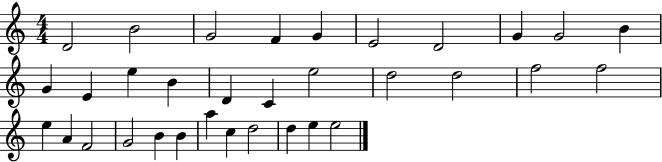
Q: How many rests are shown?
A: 0